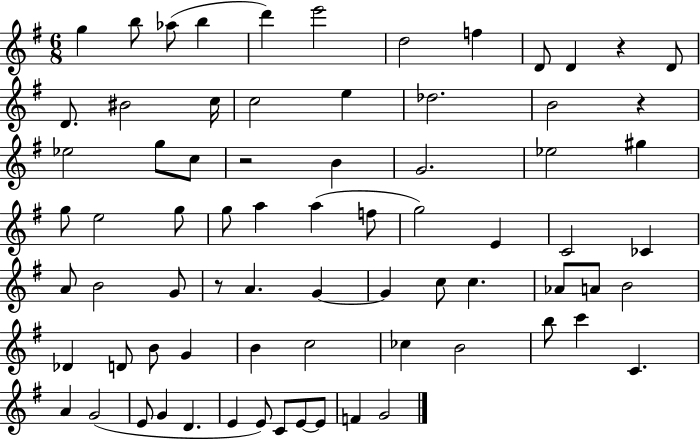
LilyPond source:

{
  \clef treble
  \numericTimeSignature
  \time 6/8
  \key g \major
  g''4 b''8 aes''8( b''4 | d'''4) e'''2 | d''2 f''4 | d'8 d'4 r4 d'8 | \break d'8. bis'2 c''16 | c''2 e''4 | des''2. | b'2 r4 | \break ees''2 g''8 c''8 | r2 b'4 | g'2. | ees''2 gis''4 | \break g''8 e''2 g''8 | g''8 a''4 a''4( f''8 | g''2) e'4 | c'2 ces'4 | \break a'8 b'2 g'8 | r8 a'4. g'4~ | g'4 c''8 c''4. | aes'8 a'8 b'2 | \break des'4 d'8 b'8 g'4 | b'4 c''2 | ces''4 b'2 | b''8 c'''4 c'4. | \break a'4 g'2( | e'8 g'4 d'4. | e'4 e'8) c'8 e'8~ e'8 | f'4 g'2 | \break \bar "|."
}